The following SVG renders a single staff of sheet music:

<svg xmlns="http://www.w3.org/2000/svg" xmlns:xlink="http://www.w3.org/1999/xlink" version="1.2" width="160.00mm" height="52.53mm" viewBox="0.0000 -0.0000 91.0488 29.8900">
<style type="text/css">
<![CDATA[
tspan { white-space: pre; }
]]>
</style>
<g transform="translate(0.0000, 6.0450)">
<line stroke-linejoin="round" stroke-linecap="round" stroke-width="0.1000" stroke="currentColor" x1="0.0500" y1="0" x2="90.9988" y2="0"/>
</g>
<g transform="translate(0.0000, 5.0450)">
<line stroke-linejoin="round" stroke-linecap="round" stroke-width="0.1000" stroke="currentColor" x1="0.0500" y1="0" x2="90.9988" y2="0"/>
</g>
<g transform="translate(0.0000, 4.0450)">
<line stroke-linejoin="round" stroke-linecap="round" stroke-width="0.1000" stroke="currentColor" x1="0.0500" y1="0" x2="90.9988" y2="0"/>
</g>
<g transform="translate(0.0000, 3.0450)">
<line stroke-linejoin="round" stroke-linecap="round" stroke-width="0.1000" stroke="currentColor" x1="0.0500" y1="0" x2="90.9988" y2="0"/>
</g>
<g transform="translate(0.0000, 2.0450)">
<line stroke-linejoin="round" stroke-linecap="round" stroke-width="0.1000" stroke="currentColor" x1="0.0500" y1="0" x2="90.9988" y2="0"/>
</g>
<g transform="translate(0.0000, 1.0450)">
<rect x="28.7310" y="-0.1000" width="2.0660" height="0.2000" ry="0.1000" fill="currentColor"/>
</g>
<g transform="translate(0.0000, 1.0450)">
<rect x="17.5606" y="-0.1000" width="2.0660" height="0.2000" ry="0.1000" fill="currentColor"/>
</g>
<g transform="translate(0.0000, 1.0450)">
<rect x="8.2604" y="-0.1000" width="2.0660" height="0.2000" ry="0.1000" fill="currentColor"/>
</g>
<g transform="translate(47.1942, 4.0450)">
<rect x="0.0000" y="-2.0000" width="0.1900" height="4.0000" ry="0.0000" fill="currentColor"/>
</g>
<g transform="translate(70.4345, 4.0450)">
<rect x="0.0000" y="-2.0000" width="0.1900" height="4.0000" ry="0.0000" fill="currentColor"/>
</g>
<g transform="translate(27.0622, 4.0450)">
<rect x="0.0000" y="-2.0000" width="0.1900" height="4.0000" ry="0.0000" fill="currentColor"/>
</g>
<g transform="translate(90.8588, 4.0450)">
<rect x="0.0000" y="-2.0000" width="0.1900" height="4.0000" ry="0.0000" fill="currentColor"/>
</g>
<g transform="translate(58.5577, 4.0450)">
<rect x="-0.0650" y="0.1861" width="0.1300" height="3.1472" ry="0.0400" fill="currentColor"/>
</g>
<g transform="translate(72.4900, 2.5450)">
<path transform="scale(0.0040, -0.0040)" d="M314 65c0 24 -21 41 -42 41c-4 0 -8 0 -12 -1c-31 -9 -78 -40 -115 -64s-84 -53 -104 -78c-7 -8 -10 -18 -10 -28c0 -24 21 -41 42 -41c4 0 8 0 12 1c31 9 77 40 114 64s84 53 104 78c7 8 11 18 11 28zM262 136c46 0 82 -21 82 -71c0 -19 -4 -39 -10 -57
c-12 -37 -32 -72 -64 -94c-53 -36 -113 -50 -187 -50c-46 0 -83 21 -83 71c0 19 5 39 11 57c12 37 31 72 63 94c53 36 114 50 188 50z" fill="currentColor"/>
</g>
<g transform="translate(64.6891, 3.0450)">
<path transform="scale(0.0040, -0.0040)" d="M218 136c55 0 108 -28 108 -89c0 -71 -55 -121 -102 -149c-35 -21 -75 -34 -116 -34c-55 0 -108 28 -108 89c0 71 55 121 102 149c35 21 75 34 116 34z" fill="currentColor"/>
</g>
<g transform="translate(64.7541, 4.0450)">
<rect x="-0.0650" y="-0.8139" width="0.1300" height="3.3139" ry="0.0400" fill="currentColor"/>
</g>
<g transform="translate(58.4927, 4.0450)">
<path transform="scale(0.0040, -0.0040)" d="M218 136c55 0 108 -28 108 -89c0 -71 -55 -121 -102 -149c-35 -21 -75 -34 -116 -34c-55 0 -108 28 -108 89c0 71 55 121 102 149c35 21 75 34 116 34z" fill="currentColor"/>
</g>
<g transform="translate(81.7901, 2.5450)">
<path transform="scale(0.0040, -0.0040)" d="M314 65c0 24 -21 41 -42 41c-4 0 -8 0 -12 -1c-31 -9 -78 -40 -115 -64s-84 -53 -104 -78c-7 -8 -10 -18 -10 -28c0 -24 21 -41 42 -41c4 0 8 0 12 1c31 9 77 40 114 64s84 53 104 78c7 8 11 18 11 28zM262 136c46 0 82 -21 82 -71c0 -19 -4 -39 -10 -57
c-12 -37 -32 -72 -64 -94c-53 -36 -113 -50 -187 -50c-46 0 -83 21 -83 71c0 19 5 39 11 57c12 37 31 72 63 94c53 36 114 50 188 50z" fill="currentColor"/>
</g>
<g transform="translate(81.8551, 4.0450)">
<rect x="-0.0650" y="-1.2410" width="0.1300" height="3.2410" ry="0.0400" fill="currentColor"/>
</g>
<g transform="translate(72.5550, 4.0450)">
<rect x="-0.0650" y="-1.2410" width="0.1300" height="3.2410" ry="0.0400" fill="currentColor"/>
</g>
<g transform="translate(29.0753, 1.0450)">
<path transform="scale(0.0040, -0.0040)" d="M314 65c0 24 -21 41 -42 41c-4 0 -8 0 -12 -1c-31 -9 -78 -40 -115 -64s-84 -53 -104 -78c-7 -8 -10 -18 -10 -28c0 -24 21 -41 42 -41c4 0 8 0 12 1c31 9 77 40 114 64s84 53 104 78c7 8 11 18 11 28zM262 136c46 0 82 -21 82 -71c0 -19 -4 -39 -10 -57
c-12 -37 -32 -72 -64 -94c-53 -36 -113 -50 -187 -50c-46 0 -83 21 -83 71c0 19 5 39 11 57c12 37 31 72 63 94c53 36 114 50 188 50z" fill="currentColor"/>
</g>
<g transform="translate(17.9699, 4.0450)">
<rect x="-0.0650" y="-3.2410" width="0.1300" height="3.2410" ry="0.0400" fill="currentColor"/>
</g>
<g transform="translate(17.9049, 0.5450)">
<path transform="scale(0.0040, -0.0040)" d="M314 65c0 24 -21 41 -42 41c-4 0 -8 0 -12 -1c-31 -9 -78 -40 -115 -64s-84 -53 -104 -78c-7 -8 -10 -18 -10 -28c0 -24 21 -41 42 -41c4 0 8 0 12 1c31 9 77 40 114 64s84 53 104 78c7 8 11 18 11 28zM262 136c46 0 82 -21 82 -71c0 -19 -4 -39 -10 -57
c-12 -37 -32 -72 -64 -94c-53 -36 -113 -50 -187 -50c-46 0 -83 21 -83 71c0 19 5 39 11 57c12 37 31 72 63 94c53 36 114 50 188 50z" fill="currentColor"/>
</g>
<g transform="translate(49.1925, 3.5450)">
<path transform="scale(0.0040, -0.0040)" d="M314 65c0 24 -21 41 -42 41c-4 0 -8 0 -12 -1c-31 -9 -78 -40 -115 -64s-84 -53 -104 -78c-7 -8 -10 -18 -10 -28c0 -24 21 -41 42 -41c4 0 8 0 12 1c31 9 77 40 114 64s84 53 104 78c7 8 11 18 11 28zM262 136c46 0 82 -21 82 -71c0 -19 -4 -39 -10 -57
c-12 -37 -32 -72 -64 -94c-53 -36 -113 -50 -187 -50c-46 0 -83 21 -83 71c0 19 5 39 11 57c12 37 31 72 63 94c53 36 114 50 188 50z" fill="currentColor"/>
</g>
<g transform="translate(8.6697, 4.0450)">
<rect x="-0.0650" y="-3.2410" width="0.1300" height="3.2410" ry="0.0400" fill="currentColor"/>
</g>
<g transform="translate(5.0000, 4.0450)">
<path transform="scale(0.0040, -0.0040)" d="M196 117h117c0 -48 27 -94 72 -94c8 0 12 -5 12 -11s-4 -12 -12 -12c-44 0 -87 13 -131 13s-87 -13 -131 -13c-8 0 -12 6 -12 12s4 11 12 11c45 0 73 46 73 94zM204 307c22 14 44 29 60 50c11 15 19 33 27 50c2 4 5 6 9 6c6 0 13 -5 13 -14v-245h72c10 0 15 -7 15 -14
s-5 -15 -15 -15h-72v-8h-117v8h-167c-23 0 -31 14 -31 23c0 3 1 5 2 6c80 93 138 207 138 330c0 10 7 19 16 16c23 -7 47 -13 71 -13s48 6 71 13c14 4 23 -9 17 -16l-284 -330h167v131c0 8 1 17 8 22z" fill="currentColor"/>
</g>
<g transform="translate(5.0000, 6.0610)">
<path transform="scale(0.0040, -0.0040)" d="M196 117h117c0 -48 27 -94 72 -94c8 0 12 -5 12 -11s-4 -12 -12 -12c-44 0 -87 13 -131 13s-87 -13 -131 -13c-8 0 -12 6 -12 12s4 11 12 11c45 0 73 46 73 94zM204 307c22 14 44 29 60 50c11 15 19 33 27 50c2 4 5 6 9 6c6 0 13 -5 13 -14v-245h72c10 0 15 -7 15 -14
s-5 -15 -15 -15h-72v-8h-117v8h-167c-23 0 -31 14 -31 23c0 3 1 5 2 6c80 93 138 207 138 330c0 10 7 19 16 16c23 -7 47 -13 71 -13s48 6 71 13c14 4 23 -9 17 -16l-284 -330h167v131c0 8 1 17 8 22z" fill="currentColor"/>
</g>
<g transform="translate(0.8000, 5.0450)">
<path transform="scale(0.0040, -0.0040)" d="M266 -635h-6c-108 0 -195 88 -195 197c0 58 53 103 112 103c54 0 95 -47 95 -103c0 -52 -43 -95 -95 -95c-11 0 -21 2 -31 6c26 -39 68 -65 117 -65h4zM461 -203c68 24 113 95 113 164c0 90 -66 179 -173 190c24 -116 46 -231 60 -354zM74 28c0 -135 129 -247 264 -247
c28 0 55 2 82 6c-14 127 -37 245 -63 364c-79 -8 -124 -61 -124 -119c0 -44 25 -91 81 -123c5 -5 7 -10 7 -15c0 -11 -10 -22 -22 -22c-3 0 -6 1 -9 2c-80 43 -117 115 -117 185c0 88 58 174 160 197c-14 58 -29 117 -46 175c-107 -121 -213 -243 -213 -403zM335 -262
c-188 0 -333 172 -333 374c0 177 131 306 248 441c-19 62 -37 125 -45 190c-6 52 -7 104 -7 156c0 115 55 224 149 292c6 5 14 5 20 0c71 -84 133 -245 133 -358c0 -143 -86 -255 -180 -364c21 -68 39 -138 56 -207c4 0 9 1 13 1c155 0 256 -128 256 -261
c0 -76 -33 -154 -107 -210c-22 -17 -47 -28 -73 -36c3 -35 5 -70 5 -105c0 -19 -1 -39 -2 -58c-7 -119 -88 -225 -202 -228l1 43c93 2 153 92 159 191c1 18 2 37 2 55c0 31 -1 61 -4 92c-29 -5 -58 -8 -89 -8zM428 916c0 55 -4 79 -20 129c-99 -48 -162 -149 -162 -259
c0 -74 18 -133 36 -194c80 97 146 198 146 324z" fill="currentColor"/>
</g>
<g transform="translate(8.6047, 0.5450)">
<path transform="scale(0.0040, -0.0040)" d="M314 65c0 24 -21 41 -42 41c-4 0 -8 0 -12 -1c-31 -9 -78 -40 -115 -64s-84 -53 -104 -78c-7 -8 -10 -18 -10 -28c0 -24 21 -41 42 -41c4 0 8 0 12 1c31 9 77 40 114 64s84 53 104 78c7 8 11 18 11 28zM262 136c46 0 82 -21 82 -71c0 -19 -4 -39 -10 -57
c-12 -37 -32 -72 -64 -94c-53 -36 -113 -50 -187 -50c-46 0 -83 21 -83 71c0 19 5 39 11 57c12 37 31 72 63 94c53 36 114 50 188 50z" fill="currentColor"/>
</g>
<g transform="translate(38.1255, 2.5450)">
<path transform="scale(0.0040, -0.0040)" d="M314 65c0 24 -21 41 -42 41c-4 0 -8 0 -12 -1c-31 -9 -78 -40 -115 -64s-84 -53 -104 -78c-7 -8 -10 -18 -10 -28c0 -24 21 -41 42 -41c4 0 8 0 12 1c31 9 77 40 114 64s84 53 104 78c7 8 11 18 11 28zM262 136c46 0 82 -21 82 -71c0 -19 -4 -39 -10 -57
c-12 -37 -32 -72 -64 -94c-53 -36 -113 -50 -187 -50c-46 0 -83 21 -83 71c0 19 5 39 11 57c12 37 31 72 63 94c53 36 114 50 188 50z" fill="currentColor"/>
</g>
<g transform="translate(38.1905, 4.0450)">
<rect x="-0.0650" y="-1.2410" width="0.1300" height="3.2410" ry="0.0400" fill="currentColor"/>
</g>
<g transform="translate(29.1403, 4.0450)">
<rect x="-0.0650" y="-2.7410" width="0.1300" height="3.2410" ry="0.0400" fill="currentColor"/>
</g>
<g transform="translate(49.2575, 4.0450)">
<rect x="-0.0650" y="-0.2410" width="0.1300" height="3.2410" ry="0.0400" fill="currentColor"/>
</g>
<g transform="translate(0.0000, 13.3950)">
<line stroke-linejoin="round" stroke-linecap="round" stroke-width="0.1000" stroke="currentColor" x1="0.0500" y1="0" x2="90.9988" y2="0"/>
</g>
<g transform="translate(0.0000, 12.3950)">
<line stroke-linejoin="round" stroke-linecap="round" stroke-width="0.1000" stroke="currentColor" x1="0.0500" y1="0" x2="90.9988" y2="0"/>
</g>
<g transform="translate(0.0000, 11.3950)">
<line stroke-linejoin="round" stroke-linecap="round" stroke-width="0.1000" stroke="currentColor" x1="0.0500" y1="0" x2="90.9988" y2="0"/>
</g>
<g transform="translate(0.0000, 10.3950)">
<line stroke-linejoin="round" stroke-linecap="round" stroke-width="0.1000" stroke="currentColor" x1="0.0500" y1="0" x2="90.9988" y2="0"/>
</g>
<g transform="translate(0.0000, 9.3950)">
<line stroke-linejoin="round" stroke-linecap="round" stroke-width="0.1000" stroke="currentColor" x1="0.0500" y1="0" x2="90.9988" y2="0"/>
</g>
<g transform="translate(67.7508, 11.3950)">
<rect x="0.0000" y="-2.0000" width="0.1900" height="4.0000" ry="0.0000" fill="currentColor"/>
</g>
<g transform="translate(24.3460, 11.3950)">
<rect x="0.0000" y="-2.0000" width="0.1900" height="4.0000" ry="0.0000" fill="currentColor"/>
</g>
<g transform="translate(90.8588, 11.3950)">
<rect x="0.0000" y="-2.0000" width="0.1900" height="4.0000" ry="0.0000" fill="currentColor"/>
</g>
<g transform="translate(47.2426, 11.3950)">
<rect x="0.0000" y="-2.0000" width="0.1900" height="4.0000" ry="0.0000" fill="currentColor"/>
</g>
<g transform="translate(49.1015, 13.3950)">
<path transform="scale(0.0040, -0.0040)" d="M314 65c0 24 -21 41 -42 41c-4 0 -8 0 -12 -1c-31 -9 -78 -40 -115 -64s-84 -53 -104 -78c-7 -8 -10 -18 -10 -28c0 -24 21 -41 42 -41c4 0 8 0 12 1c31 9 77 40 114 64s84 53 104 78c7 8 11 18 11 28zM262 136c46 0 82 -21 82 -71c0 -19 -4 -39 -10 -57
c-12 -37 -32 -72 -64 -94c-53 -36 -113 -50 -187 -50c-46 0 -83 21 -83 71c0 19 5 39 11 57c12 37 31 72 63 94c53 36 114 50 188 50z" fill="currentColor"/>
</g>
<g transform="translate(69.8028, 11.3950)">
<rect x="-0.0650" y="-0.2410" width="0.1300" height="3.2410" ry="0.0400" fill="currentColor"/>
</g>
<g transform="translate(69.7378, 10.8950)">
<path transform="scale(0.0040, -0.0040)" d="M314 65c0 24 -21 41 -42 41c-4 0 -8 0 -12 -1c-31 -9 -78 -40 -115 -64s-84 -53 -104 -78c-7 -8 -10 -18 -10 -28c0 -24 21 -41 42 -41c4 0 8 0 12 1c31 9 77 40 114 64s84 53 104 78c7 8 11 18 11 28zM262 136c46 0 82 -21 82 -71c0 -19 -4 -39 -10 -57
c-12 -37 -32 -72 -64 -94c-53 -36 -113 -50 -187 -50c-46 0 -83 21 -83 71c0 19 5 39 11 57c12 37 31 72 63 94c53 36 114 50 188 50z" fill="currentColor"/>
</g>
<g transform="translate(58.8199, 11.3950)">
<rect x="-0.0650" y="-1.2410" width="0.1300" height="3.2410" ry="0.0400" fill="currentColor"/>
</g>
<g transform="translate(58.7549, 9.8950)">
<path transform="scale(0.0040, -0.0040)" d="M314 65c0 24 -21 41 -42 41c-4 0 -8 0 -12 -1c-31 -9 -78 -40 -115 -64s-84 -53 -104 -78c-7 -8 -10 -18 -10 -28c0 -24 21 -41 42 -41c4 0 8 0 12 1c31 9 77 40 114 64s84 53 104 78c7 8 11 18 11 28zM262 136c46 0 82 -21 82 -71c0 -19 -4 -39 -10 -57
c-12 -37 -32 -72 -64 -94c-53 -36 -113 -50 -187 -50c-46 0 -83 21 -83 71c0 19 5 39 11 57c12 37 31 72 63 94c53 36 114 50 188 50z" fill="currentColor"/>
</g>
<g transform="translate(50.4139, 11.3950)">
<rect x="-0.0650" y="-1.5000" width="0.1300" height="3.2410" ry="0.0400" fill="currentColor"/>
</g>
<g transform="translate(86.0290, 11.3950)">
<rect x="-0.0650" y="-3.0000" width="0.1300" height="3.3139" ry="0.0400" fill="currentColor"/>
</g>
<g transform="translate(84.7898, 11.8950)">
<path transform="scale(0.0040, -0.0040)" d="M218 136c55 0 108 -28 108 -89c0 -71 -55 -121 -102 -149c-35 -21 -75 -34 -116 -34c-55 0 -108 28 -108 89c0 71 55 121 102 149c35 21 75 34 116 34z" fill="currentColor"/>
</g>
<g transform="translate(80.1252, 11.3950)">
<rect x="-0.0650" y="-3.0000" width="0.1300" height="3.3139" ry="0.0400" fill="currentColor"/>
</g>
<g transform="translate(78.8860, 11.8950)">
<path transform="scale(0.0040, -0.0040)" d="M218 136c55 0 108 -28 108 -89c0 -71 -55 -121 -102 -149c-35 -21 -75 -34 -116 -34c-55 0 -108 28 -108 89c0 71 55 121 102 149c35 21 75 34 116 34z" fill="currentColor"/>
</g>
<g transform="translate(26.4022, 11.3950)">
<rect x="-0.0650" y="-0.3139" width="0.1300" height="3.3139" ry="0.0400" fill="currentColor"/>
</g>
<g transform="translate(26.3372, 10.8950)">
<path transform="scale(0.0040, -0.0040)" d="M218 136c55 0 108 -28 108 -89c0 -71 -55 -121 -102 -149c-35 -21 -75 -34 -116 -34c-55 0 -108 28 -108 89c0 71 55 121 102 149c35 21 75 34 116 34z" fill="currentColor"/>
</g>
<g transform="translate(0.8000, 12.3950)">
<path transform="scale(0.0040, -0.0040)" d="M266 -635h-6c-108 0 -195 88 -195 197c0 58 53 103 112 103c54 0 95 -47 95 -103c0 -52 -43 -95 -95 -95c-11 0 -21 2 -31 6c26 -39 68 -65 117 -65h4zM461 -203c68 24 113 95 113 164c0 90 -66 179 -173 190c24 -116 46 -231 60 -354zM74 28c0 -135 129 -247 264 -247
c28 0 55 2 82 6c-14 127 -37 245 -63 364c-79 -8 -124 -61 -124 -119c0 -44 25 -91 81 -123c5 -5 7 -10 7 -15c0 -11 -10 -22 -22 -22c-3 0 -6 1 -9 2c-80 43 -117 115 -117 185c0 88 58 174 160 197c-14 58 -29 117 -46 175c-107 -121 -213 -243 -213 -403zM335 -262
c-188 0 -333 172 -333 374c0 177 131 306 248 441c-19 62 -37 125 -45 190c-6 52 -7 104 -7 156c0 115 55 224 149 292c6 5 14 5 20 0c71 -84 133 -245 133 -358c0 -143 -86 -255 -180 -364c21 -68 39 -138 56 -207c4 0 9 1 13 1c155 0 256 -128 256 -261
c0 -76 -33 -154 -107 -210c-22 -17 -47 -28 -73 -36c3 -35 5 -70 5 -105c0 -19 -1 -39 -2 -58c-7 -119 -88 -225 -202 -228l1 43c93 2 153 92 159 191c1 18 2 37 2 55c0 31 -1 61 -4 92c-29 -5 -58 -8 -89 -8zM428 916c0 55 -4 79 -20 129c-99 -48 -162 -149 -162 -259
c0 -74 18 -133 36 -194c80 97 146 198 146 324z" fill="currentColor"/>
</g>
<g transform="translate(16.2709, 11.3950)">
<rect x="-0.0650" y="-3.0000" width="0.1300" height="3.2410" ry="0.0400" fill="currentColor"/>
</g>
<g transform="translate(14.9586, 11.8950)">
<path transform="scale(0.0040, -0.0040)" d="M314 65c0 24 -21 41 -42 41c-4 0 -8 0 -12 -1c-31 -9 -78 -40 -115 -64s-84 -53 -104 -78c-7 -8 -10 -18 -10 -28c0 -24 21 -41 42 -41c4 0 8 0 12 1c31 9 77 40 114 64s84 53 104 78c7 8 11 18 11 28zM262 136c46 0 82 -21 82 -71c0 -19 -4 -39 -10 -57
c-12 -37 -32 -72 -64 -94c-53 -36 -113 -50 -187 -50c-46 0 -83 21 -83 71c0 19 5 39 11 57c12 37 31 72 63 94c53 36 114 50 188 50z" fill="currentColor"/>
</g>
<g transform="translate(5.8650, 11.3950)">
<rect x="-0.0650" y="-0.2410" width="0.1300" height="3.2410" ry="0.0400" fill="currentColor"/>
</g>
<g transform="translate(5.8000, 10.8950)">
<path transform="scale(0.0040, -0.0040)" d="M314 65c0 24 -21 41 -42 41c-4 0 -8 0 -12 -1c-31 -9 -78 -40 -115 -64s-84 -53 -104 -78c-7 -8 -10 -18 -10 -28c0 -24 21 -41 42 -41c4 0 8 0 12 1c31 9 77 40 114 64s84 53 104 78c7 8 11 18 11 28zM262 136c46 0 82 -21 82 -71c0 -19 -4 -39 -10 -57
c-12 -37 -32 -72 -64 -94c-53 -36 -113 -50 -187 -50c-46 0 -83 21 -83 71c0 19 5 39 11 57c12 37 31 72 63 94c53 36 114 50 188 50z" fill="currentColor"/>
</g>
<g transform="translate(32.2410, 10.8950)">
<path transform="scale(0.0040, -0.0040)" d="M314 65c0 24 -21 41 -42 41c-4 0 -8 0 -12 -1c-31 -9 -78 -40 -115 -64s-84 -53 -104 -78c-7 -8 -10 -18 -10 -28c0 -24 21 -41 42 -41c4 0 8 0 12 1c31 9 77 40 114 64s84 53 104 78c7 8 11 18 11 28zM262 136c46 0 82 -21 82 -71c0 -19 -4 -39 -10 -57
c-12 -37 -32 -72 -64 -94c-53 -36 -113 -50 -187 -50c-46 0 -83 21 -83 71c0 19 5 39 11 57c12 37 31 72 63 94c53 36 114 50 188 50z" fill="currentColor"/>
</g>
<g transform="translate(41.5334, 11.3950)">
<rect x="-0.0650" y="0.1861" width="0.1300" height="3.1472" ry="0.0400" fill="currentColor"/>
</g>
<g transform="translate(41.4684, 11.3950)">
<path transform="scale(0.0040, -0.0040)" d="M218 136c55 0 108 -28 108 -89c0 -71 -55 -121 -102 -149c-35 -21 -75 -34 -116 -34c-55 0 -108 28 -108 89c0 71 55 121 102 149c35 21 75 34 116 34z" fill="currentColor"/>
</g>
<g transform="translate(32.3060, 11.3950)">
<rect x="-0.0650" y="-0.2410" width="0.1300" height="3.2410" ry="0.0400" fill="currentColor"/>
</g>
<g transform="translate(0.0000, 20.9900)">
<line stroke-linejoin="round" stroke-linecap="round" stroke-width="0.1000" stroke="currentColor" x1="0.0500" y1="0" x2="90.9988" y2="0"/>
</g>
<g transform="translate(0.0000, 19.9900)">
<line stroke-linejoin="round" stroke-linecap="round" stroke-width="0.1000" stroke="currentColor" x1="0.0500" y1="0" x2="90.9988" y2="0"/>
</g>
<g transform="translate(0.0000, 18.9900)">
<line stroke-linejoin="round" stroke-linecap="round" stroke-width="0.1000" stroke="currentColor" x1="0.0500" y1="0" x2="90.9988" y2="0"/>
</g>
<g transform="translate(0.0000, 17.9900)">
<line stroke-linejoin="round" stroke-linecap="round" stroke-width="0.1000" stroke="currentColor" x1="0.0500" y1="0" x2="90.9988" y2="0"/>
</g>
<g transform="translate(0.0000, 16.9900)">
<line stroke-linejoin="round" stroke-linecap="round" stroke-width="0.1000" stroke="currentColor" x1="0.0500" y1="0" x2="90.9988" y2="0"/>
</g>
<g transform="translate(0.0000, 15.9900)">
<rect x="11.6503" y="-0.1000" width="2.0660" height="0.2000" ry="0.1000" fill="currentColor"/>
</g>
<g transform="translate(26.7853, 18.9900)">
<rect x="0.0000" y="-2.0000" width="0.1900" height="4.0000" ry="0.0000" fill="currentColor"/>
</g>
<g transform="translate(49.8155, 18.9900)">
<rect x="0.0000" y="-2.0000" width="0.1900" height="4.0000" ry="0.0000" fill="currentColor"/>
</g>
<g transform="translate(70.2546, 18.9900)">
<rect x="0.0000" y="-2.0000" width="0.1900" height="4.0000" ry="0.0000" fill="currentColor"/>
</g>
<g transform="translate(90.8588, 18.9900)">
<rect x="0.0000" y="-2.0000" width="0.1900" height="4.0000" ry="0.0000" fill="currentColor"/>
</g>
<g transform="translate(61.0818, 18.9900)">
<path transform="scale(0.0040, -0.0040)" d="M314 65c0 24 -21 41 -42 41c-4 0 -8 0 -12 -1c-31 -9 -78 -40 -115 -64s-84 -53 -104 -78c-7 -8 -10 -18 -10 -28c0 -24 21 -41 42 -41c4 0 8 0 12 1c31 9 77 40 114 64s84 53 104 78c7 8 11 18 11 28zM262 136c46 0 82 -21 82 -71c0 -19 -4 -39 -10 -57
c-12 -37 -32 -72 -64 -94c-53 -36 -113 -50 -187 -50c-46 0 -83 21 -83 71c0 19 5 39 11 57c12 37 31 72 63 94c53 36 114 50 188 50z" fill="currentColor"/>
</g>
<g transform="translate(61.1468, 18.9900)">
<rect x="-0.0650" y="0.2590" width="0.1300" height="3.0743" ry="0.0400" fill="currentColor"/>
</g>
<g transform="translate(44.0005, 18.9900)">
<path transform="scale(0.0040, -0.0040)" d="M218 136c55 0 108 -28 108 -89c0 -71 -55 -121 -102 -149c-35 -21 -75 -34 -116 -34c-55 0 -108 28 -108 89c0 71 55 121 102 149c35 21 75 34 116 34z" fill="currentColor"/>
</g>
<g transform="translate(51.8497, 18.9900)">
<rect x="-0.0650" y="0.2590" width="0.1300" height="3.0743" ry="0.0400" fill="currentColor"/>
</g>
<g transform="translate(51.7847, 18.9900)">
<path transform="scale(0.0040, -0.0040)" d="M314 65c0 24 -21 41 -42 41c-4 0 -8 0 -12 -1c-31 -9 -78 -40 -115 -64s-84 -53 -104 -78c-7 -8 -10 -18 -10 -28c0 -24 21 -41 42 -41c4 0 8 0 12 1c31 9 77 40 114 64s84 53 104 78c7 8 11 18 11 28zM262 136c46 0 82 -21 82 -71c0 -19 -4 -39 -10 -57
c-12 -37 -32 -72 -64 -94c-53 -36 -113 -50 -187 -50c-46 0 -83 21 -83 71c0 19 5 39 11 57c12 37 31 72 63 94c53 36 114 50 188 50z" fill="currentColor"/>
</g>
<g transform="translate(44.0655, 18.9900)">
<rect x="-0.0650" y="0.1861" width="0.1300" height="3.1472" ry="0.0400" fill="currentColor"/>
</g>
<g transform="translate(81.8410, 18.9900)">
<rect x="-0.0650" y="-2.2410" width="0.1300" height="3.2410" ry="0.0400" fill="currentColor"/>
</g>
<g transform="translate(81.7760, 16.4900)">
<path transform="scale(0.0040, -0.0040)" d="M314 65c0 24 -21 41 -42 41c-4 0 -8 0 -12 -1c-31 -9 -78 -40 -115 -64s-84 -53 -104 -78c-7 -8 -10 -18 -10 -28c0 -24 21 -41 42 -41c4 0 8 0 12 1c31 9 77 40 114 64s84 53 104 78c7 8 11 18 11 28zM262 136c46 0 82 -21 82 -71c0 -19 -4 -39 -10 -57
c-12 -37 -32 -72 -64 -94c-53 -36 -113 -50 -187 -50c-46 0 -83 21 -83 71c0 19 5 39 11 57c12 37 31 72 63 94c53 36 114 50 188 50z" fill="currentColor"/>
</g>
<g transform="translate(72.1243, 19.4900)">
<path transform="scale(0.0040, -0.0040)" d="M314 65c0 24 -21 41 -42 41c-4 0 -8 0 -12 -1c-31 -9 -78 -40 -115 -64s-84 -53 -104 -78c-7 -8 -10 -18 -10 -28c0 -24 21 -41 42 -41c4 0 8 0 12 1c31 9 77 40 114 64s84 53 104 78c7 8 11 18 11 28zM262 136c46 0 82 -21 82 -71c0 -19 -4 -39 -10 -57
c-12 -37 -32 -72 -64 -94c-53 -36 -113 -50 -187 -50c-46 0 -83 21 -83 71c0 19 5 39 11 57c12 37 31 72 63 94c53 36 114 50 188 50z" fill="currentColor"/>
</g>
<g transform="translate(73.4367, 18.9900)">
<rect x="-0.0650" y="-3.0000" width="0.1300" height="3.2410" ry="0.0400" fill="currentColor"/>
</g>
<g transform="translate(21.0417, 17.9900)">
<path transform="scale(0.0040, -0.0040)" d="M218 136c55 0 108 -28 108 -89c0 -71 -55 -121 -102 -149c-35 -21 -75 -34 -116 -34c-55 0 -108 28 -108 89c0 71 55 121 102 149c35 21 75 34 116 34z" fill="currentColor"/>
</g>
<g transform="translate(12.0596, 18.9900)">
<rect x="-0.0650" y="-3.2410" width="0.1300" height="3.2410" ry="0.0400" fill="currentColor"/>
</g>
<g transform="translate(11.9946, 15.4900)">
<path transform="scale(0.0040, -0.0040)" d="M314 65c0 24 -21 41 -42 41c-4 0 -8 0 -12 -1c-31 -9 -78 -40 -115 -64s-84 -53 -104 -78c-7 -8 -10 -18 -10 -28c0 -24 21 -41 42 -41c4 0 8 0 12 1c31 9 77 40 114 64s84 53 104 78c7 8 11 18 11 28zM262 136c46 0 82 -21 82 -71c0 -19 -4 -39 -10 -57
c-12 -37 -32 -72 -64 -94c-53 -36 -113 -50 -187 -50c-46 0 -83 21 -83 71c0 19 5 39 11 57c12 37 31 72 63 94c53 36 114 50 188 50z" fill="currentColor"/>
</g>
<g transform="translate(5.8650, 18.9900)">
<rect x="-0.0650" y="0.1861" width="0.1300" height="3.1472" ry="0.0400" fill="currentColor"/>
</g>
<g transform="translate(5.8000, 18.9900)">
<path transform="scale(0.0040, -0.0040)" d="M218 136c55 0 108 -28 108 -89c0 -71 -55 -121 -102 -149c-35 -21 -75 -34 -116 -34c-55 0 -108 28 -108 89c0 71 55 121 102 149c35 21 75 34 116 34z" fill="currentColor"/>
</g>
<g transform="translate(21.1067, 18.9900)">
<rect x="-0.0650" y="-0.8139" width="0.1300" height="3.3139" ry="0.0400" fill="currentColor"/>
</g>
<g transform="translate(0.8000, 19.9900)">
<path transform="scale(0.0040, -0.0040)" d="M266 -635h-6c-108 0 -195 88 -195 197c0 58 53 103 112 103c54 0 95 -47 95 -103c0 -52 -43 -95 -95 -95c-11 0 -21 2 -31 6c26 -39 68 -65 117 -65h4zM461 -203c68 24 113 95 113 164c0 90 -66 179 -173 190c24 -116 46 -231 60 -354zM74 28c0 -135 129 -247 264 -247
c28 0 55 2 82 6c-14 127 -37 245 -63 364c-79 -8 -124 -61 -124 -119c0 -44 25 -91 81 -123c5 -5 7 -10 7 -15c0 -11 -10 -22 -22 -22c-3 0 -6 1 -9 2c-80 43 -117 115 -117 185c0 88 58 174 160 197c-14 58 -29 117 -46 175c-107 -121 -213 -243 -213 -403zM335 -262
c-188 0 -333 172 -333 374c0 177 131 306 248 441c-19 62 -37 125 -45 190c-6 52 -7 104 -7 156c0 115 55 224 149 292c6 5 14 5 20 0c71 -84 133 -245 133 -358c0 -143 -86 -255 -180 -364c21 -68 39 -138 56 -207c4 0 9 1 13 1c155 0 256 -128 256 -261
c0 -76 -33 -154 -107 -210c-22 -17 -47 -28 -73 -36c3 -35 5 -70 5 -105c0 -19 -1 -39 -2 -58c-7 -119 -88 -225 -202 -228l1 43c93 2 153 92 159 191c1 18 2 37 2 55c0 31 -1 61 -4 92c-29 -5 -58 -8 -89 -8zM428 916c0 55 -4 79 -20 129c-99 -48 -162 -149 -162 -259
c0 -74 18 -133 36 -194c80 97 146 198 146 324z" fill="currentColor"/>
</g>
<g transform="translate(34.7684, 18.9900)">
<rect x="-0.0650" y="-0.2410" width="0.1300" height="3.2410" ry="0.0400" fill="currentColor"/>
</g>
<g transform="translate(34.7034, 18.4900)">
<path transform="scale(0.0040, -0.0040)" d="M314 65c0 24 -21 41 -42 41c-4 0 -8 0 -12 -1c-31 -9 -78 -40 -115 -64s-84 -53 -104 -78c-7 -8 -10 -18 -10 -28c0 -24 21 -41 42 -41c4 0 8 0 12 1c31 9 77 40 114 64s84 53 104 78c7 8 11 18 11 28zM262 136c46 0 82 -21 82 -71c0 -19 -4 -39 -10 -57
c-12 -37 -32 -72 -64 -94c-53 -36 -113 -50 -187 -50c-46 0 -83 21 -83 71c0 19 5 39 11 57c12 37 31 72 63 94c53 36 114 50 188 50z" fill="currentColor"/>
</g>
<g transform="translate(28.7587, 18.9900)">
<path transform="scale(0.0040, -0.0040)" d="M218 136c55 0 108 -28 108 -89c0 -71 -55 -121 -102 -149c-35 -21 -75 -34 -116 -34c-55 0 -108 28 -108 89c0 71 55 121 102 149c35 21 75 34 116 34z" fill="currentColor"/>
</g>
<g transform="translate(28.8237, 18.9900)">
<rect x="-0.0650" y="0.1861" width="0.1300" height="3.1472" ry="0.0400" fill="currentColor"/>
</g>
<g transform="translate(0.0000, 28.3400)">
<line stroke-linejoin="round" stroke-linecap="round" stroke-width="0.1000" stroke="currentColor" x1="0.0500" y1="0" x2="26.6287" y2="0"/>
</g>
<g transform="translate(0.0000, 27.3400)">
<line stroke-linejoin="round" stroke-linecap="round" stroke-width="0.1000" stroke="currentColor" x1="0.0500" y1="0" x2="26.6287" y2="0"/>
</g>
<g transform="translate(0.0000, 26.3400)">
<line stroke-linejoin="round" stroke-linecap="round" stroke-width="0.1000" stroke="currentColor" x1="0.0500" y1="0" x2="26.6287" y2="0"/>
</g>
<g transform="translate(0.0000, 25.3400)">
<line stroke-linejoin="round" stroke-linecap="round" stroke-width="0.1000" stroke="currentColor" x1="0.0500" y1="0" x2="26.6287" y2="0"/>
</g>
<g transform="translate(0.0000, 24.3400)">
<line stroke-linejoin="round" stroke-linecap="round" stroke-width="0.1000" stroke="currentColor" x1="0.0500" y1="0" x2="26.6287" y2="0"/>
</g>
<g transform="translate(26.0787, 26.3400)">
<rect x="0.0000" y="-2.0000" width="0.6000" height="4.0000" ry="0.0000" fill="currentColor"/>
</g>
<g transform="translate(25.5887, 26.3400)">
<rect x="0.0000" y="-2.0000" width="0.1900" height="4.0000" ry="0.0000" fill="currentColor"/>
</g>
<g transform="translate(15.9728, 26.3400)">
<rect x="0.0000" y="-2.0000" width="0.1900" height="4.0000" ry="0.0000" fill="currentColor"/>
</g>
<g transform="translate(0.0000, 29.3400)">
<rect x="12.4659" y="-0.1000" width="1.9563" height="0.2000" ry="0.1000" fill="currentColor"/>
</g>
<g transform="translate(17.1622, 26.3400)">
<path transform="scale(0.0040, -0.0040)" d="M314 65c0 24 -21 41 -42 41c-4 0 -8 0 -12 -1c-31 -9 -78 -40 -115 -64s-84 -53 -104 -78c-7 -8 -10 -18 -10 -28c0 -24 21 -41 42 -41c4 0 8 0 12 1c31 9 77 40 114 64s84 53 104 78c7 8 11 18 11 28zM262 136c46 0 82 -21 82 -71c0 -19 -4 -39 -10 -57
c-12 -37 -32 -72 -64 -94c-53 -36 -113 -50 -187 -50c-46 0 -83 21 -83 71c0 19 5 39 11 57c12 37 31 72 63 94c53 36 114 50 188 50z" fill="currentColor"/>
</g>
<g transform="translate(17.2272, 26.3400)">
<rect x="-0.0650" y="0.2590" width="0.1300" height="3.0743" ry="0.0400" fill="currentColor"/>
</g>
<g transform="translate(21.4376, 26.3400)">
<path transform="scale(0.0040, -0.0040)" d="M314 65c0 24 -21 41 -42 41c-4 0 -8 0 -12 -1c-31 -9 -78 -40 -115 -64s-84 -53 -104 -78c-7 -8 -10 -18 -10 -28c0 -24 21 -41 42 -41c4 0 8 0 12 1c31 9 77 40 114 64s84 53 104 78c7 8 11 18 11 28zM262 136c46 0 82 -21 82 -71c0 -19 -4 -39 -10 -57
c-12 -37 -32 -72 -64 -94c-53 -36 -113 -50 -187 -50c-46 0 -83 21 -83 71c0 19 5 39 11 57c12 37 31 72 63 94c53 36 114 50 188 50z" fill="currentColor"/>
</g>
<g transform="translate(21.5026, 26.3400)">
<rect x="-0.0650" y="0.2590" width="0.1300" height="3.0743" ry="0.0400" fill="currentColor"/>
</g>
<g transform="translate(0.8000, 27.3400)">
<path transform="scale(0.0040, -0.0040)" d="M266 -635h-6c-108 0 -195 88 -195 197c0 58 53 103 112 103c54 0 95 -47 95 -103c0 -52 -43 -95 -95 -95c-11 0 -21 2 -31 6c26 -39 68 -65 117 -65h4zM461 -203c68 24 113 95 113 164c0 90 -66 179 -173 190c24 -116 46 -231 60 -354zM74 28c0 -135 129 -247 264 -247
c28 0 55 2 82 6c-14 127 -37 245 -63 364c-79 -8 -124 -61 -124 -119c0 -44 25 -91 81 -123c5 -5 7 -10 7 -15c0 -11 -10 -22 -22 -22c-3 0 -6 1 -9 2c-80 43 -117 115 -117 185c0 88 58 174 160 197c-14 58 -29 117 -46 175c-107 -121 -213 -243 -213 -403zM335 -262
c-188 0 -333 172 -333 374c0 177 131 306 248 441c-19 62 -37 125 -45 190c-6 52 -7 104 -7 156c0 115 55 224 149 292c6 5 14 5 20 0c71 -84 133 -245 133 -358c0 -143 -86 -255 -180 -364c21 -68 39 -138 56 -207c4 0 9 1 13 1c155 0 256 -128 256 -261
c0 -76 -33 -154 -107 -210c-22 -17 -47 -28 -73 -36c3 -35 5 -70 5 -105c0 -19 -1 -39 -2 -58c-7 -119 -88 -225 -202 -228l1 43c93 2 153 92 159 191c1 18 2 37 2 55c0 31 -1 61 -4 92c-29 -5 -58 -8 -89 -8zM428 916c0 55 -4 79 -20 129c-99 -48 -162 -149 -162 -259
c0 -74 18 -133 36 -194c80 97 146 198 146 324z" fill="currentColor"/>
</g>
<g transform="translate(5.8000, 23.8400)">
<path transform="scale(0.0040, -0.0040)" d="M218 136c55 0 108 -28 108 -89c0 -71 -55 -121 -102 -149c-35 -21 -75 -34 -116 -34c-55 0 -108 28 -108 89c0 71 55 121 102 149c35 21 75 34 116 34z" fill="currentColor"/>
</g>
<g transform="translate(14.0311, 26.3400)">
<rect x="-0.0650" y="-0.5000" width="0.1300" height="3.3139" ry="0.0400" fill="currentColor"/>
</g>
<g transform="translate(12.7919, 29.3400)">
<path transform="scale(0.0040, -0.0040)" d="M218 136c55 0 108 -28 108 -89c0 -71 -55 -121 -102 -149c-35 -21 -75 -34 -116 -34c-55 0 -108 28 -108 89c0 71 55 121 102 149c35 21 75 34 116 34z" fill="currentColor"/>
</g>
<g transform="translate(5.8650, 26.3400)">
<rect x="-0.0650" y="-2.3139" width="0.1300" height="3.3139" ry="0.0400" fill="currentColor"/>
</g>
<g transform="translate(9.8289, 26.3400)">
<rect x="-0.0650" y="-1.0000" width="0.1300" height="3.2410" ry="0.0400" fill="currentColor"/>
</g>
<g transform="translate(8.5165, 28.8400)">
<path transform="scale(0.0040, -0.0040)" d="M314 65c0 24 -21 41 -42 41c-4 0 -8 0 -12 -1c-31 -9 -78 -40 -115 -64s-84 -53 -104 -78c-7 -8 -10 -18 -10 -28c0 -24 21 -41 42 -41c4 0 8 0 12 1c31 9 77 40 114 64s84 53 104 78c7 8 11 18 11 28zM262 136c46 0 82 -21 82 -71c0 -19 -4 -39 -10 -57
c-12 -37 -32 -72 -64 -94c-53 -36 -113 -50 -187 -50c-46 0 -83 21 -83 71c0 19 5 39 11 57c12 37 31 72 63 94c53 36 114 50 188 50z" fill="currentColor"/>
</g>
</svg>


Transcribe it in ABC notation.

X:1
T:
M:4/4
L:1/8
K:C
b4 b4 | a4 e4 | c4 B2 d2 | e4 e4 |
c4 A4 | c2 c4 B2 | E4 e4 | c4 A2 A2 |
B2 b4 d2 | B2 c4 B2 | B4 B4 | A4 g4 |
g2 D4 C2 | B4 B4 |]